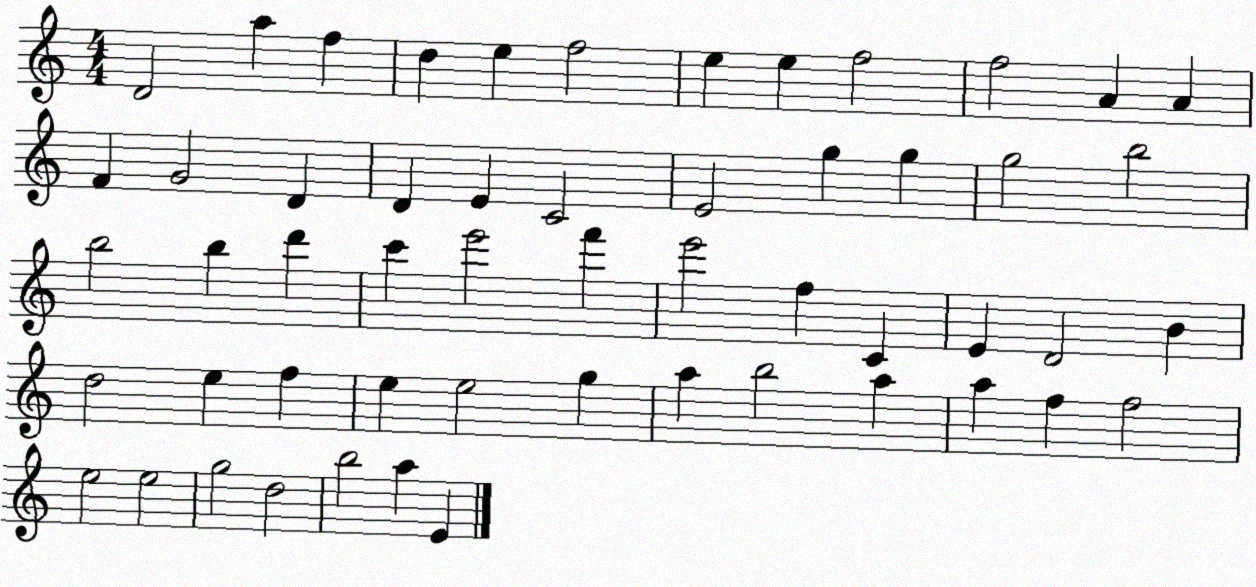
X:1
T:
M:4/4
L:1/8
K:C
D4 a2 f2 | d2 e2 f4 | e2 e2 f4 | f4 A2 A2 |
F2 G4 D2 | D2 E2 C4 | E4 g2 g2 | g4 b4 |
b4 b2 d'2 | c'2 e'4 f'2 | e'4 f2 C2 | E2 D4 B2 |
d4 e2 f2 | e2 e4 g2 | a2 b4 a2 | a2 f2 f4 |
e4 e4 | g4 d4 | b4 a2 E2 |]